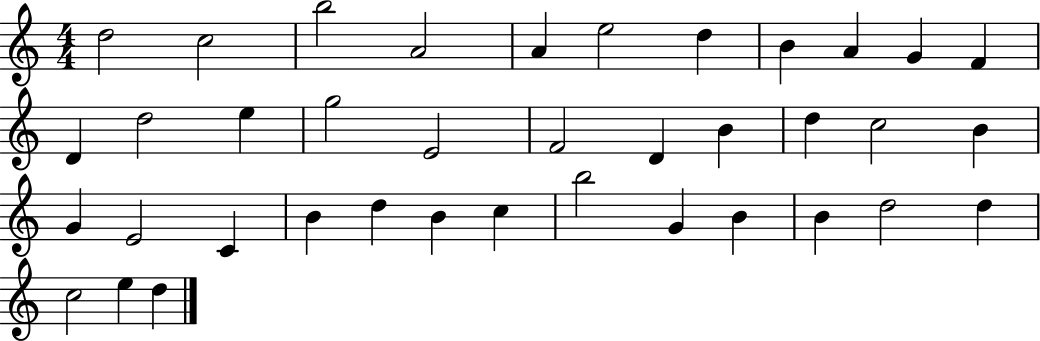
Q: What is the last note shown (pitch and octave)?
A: D5